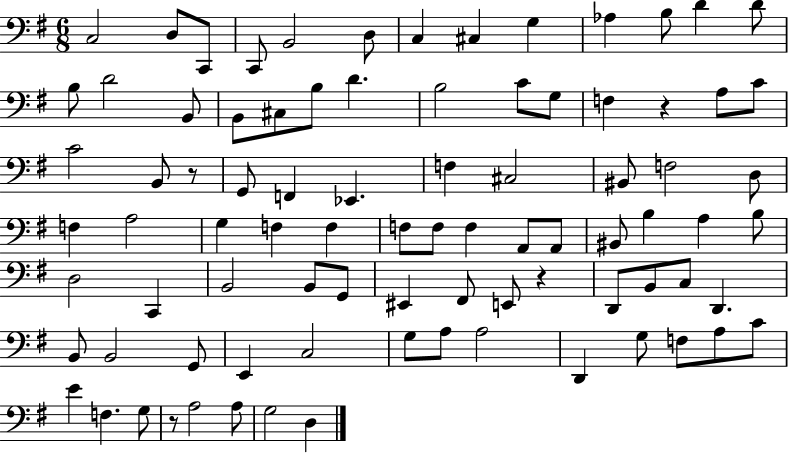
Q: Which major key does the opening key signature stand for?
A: G major